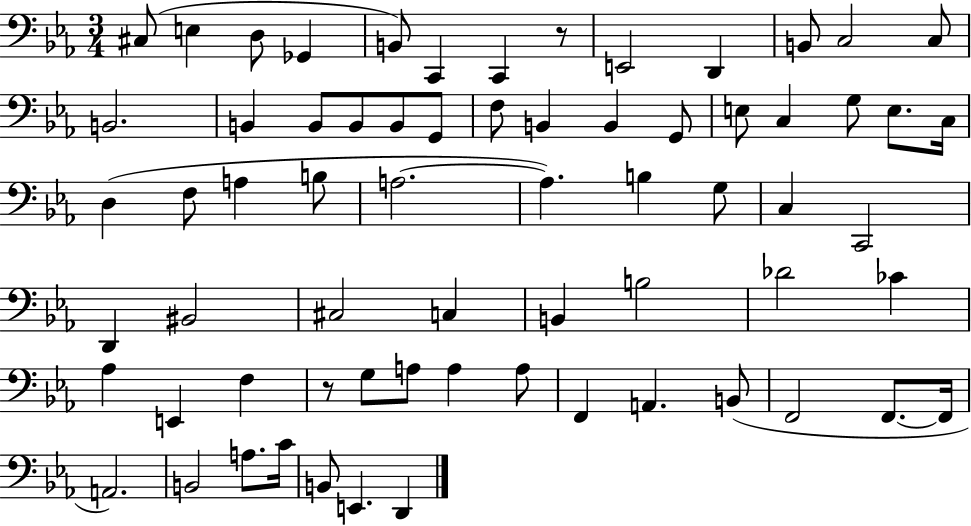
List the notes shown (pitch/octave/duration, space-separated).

C#3/e E3/q D3/e Gb2/q B2/e C2/q C2/q R/e E2/h D2/q B2/e C3/h C3/e B2/h. B2/q B2/e B2/e B2/e G2/e F3/e B2/q B2/q G2/e E3/e C3/q G3/e E3/e. C3/s D3/q F3/e A3/q B3/e A3/h. A3/q. B3/q G3/e C3/q C2/h D2/q B#2/h C#3/h C3/q B2/q B3/h Db4/h Cb4/q Ab3/q E2/q F3/q R/e G3/e A3/e A3/q A3/e F2/q A2/q. B2/e F2/h F2/e. F2/s A2/h. B2/h A3/e. C4/s B2/e E2/q. D2/q